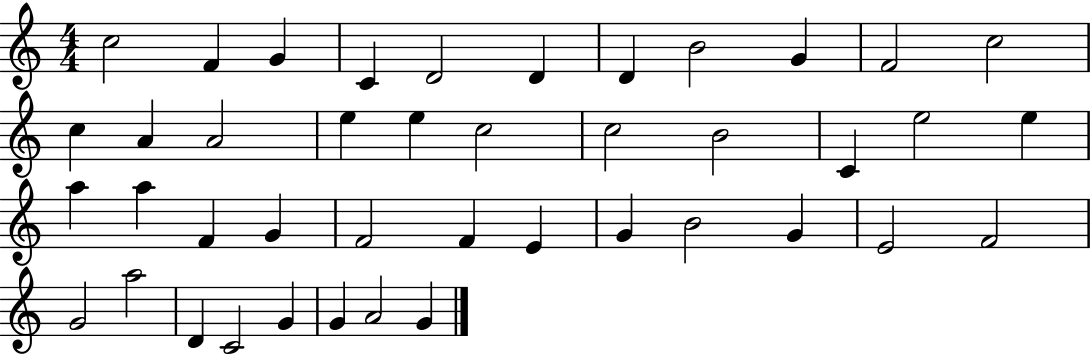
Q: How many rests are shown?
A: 0